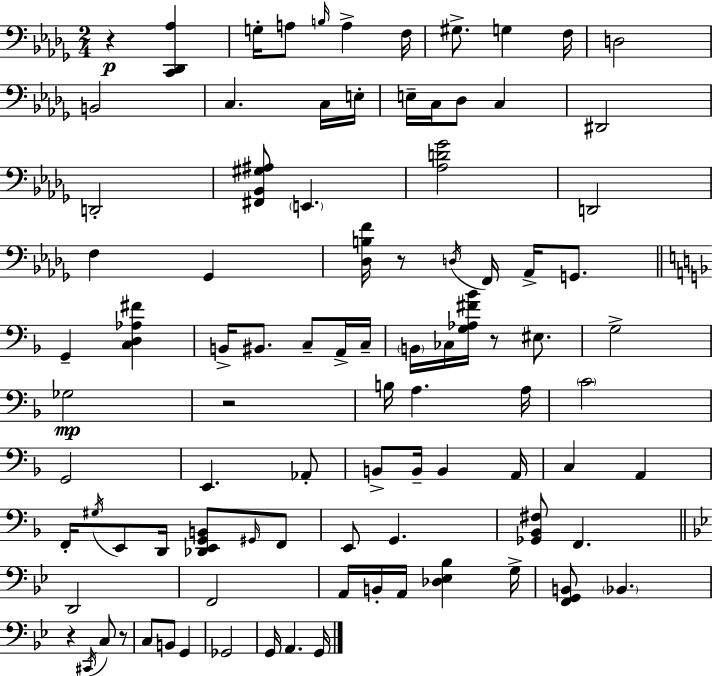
R/q [C2,Db2,Ab3]/q G3/s A3/e {B3/s} A3/q F3/s G#3/e. G3/q F3/s D3/h B2/h C3/q. C3/s E3/s E3/s C3/s Db3/e C3/q D#2/h D2/h [F#2,Bb2,G#3,A#3]/e E2/q. [Ab3,D4,Gb4]/h D2/h F3/q Gb2/q [Db3,B3,F4]/s R/e {D3/s} F2/s Ab2/s G2/e. G2/q [C3,D3,Ab3,F#4]/q B2/s B#2/e. C3/e A2/s C3/s B2/s Cb3/s [G3,Ab3,F#4,Bb4]/s R/e E#3/e. G3/h Gb3/h R/h B3/s A3/q. A3/s C4/h G2/h E2/q. Ab2/e B2/e B2/s B2/q A2/s C3/q A2/q F2/s {G#3/s} E2/e D2/s [Db2,E2,G2,B2]/e {G#2/s} F2/e E2/e G2/q. [Gb2,Bb2,F#3]/e F2/q. D2/h F2/h A2/s B2/s A2/s [Db3,Eb3,Bb3]/q G3/s [F2,G2,B2]/e Bb2/q. R/q {C#2/s} C3/e R/e C3/e B2/e G2/q Gb2/h G2/s A2/q. G2/s